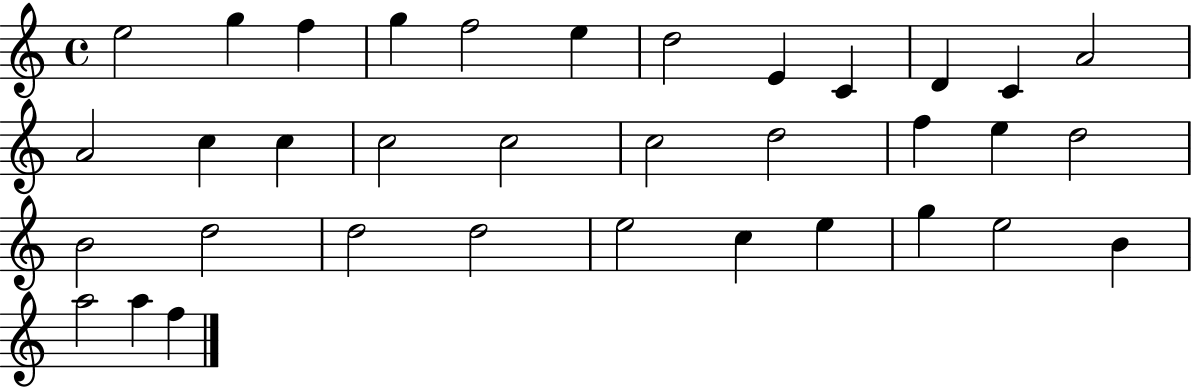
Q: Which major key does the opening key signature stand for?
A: C major